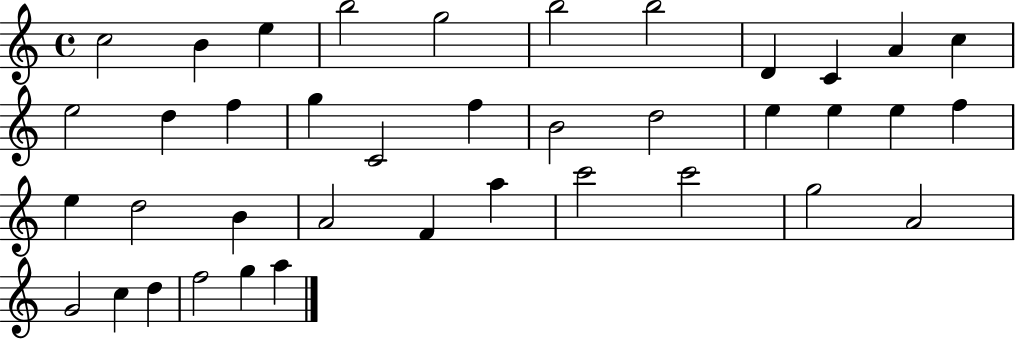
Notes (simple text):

C5/h B4/q E5/q B5/h G5/h B5/h B5/h D4/q C4/q A4/q C5/q E5/h D5/q F5/q G5/q C4/h F5/q B4/h D5/h E5/q E5/q E5/q F5/q E5/q D5/h B4/q A4/h F4/q A5/q C6/h C6/h G5/h A4/h G4/h C5/q D5/q F5/h G5/q A5/q